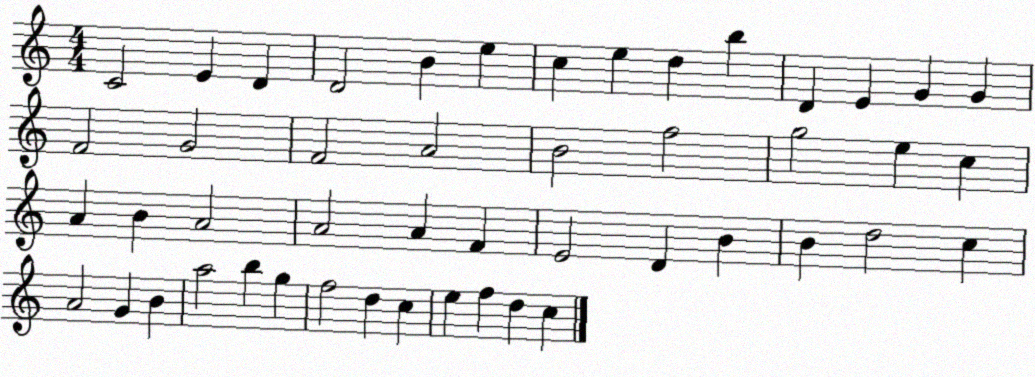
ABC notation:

X:1
T:
M:4/4
L:1/8
K:C
C4 E2 D2 | D4 B2 e2 | c2 e2 d2 b2 | D2 E2 G2 G2 |
F4 G4 | F4 A4 | B4 f4 | g4 e2 c2 |
A2 B2 A4 | A4 A2 F2 | E4 D2 B2 | B2 d4 c2 |
A4 G2 B2 | a4 b2 g2 | f4 d2 c2 | e2 f2 d2 c2 |]